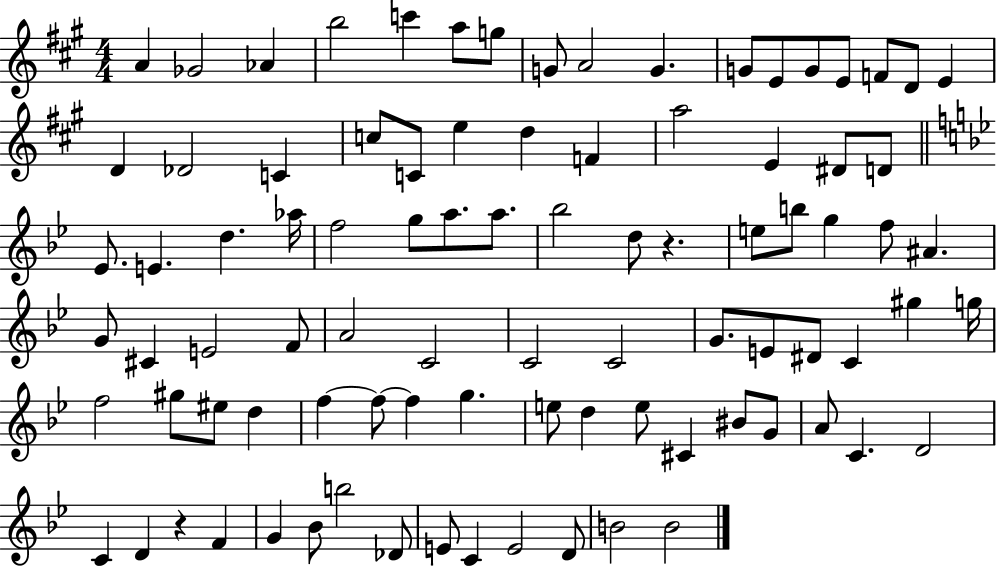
A4/q Gb4/h Ab4/q B5/h C6/q A5/e G5/e G4/e A4/h G4/q. G4/e E4/e G4/e E4/e F4/e D4/e E4/q D4/q Db4/h C4/q C5/e C4/e E5/q D5/q F4/q A5/h E4/q D#4/e D4/e Eb4/e. E4/q. D5/q. Ab5/s F5/h G5/e A5/e. A5/e. Bb5/h D5/e R/q. E5/e B5/e G5/q F5/e A#4/q. G4/e C#4/q E4/h F4/e A4/h C4/h C4/h C4/h G4/e. E4/e D#4/e C4/q G#5/q G5/s F5/h G#5/e E#5/e D5/q F5/q F5/e F5/q G5/q. E5/e D5/q E5/e C#4/q B#4/e G4/e A4/e C4/q. D4/h C4/q D4/q R/q F4/q G4/q Bb4/e B5/h Db4/e E4/e C4/q E4/h D4/e B4/h B4/h